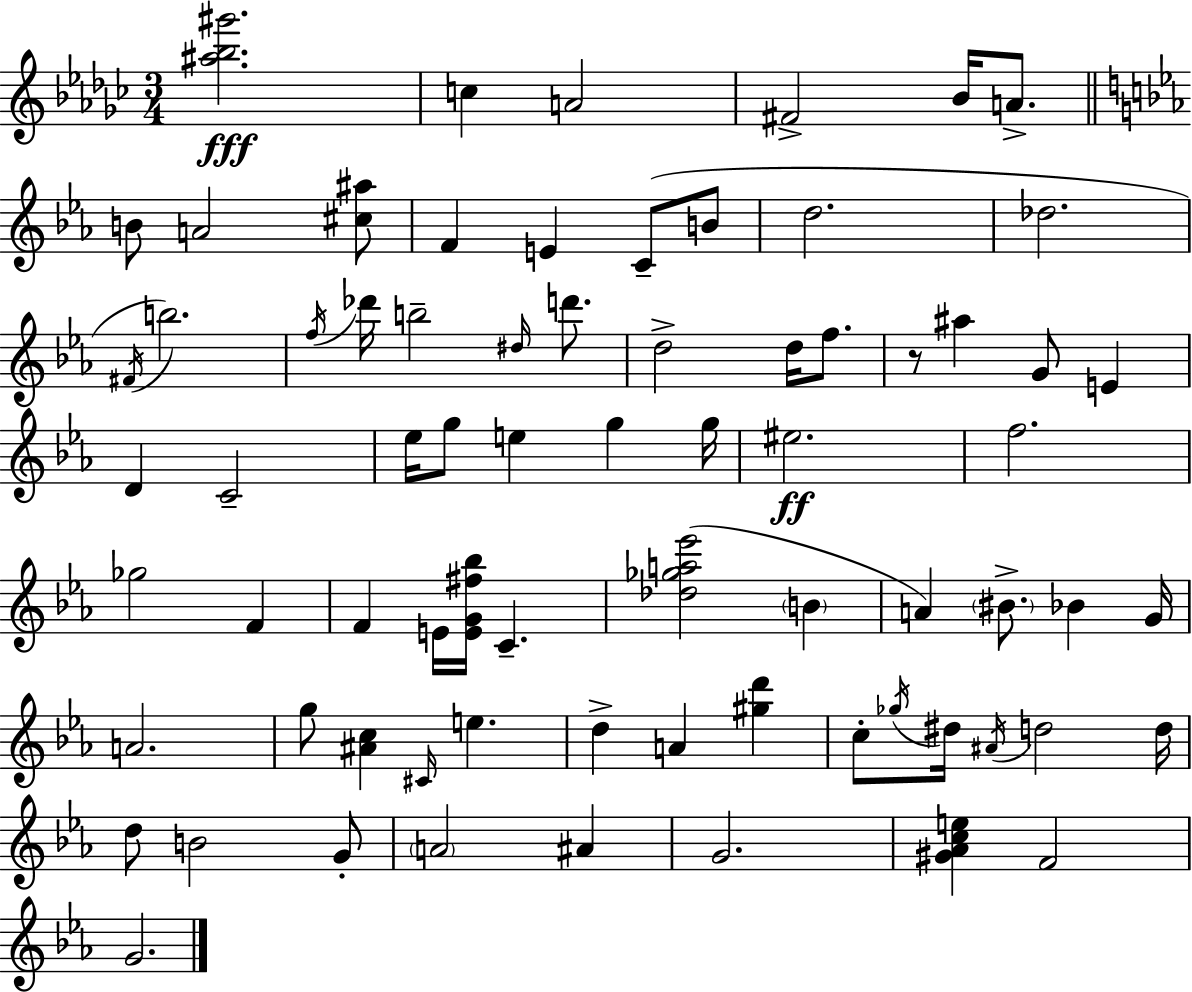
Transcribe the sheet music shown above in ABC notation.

X:1
T:
M:3/4
L:1/8
K:Ebm
!fff![^ab^g']6 | =c2 =A4 | !accent!^F4 B/2 !accent!=A3/2 ||
K:Eb
=B =A4 [^c^a] | F2 =E2 (!tenuto!C =B | d6 | _d6 |
{/^F/2} =b6) | {/f/2} _d'/2 !tenuto!=b4 {^d/2} =d'3/2 | !accent!d4 d/2 f3/2 | z ^a2 G =E2 |
D2 !tenuto!C4 | e/2 g =e2 g2 g/2 | !ff!^e6 | f6 |
_g4 F2 | F2 =E/2 [=EG^fb]/2 !tenuto!C3 | ([_d_g=ae']4 =B2 | =A2) !accent!^B3/2 _B2 G/2 |
=A6 | g [^Ac]2 {^C/2} =e3 | !accent!d2 =A2 [^gd']2 | .c {/_g/2} ^d/2 {/^A/2} =d4 =d/2 |
d =B4 .G | =A4 ^A2 | G6 | [^GAc=e]2 F4 |
G6 |]